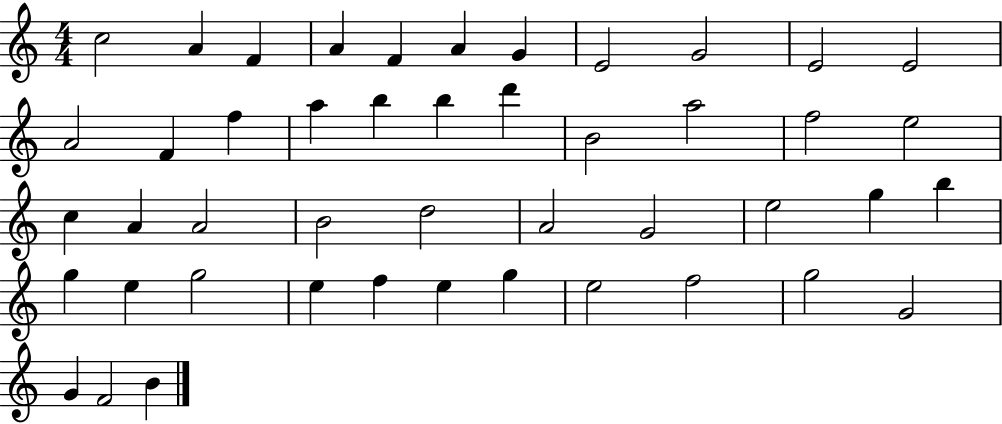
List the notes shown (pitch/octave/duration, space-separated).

C5/h A4/q F4/q A4/q F4/q A4/q G4/q E4/h G4/h E4/h E4/h A4/h F4/q F5/q A5/q B5/q B5/q D6/q B4/h A5/h F5/h E5/h C5/q A4/q A4/h B4/h D5/h A4/h G4/h E5/h G5/q B5/q G5/q E5/q G5/h E5/q F5/q E5/q G5/q E5/h F5/h G5/h G4/h G4/q F4/h B4/q